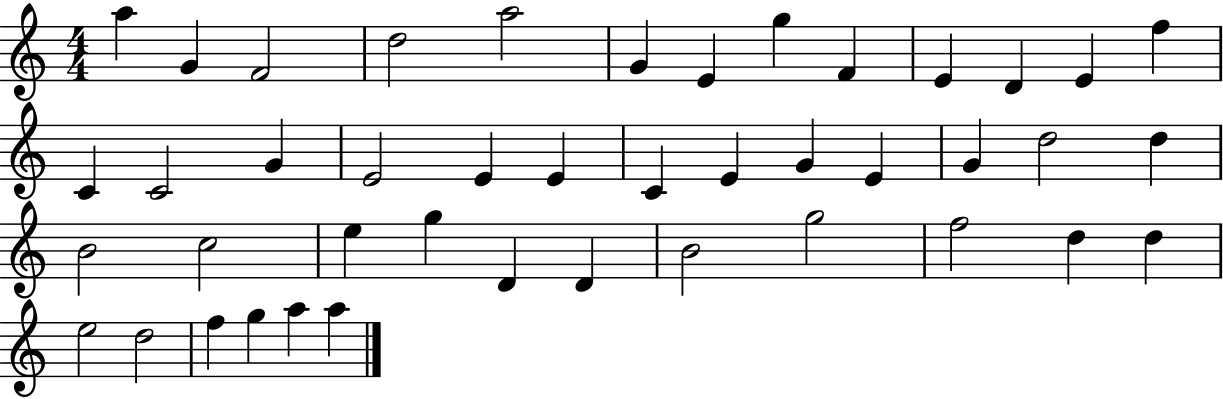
A5/q G4/q F4/h D5/h A5/h G4/q E4/q G5/q F4/q E4/q D4/q E4/q F5/q C4/q C4/h G4/q E4/h E4/q E4/q C4/q E4/q G4/q E4/q G4/q D5/h D5/q B4/h C5/h E5/q G5/q D4/q D4/q B4/h G5/h F5/h D5/q D5/q E5/h D5/h F5/q G5/q A5/q A5/q